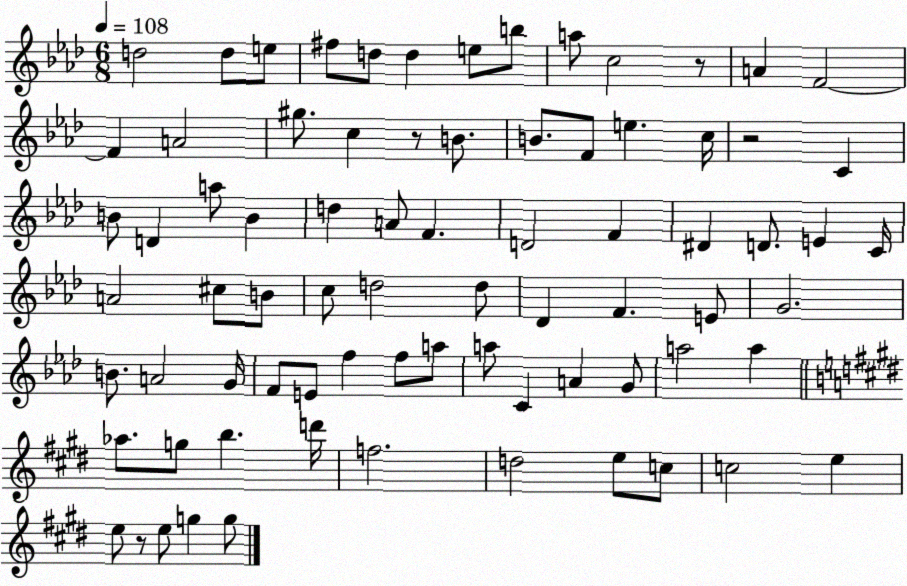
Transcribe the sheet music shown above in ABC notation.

X:1
T:
M:6/8
L:1/8
Q:1/4=108
K:Ab
=d4 =d =e | ^f =d =d2 =e =b | =a c4 z | =A2 F4- |
F2 =A4 | ^g3/2 c2 z =B3/2 | =B3/2 F =e3 c/2 | z4 C2 |
=B =D2 =a =B2 | =d2 =A F3 | =D4 F2 | ^D2 =D3/2 =E2 C/2 |
=A4 ^c =B | c =d4 =d | D2 F3 =E | G6 |
=B3/2 =A4 G/2 | F =E f2 f =a | =a C2 =A2 G | =a4 =a2 ||
K:E
_a3/2 =g b3 =d'/2 | =f6 | =d4 e =c | =c4 e2 |
e z e =g2 =g |]